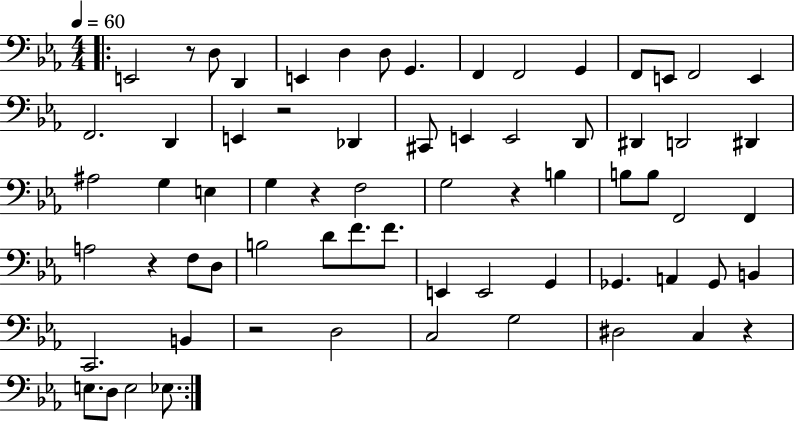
X:1
T:
M:4/4
L:1/8
Q:1/4=60
K:Eb clef=bass
|: =E,,4 z D, D,,2 | =E,,2 D,2 D, G,,3 | F,,2 F,,4 G,,2 | F,, =E,, F,,4 =E,,2 |
F,,6 D,,2 | =E,,2 z4 _D,,2 | ^C,, =E,,2 =E,,4 D,, | ^D,,2 =D,,4 ^D,,2 |
^A,4 G,2 =E,2 | G,2 z2 F,4 | G,4 z2 =B,2 | =B, =B, F,,4 F,,2 |
=A,4 z2 F, D, | =B,4 D F3/2 F3/2 | =E,,2 =E,,4 G,,2 | _G,,3 =A,,2 _G,, =B,,2 |
C,,6 =B,,2 | z4 D,4 | C,4 G,4 | ^D,4 C,2 z2 |
=E,3/2 D, =E,4 _E,3/2 :|